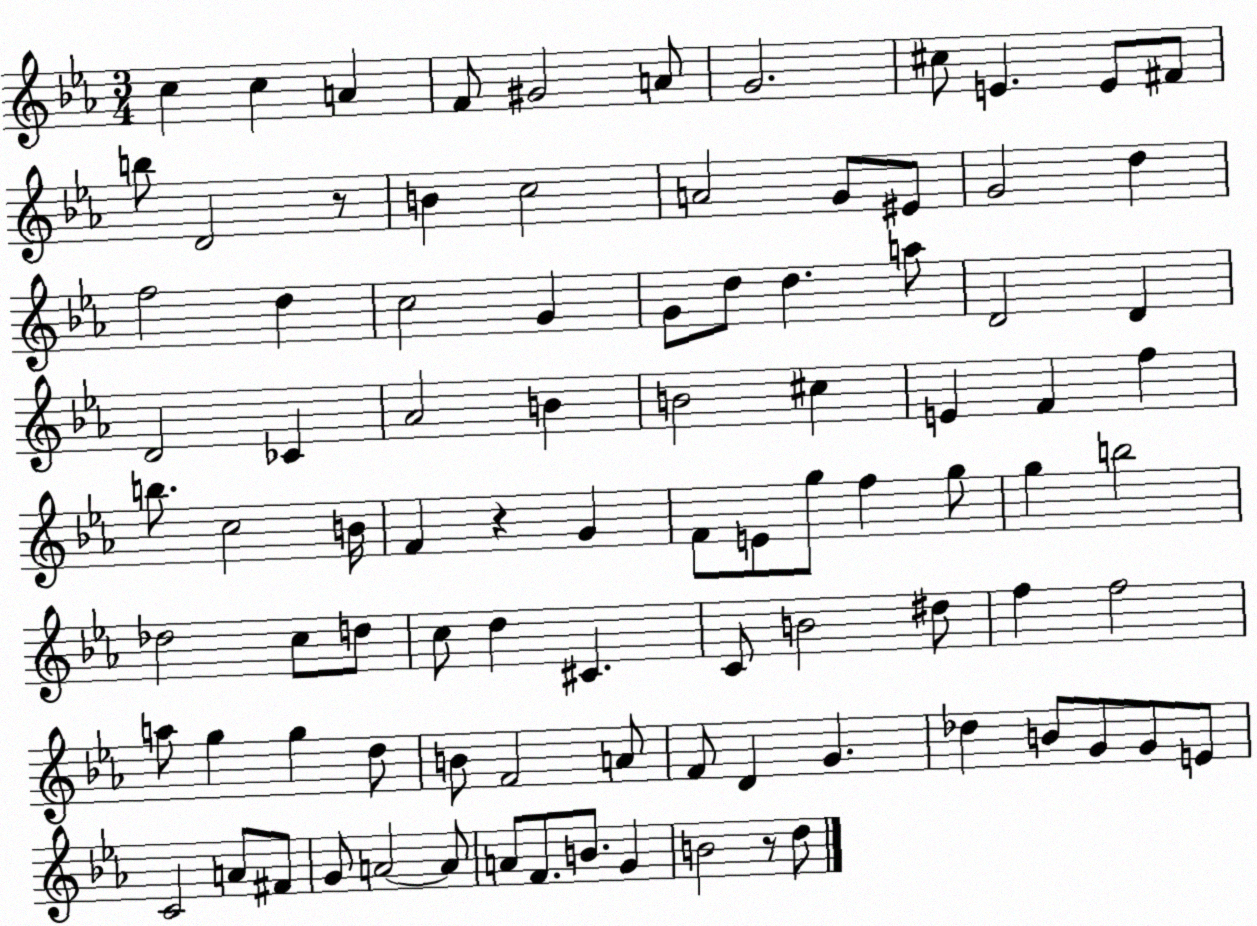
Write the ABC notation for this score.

X:1
T:
M:3/4
L:1/8
K:Eb
c2 c2 =A2 | F ^G4 =A | G6 | ^c =E3 =E ^F |
=b D4 z | =B2 c4 | =A4 G ^E | G4 d2 |
f4 d2 | c4 G2 | G d d3 =a | D4 D2 |
D4 _C2 | A4 =B2 | =B4 ^c2 | =E2 F2 f2 |
=b3/2 c4 =B/2 | F2 z2 G2 | F =E g f2 g | g2 =b4 |
_d4 c =d | c d2 ^C3 | C =B4 ^d | f2 f4 |
=a g2 g2 d | =B F4 =A | F D2 G3 | _d2 =B G G =E |
C4 =A ^F | G =A4- =A | =A F3/2 =B3/2 G2 | =B4 z d |]